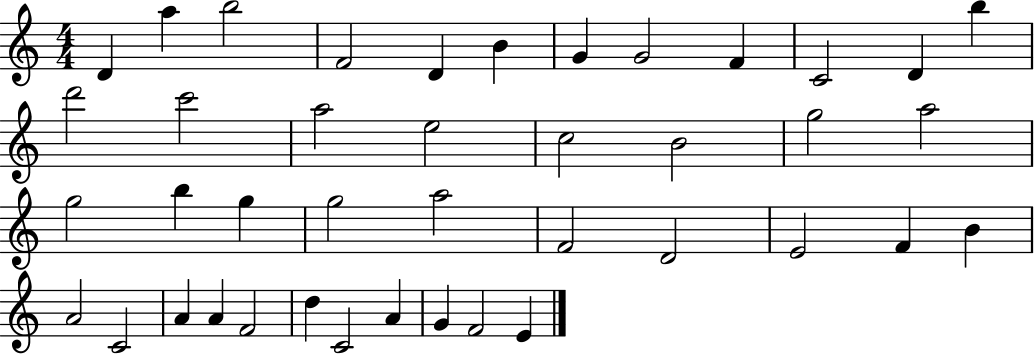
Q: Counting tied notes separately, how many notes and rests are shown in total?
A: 41